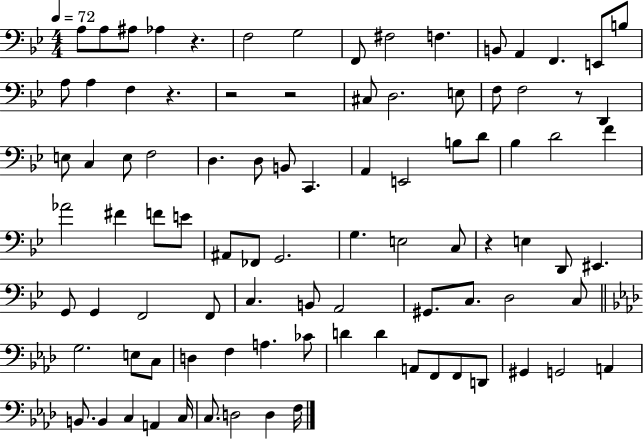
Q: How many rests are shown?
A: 6